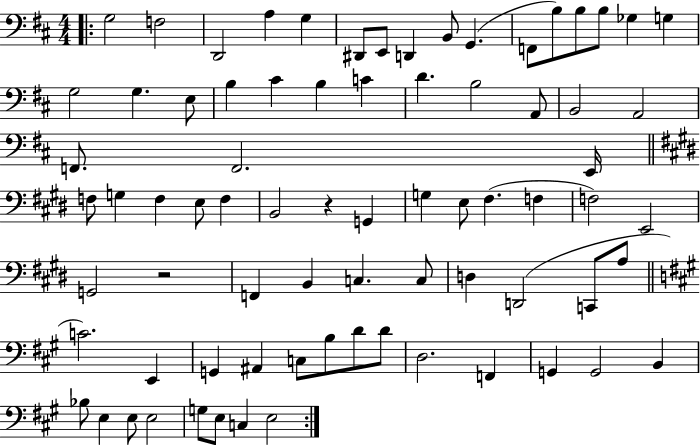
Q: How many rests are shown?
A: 2